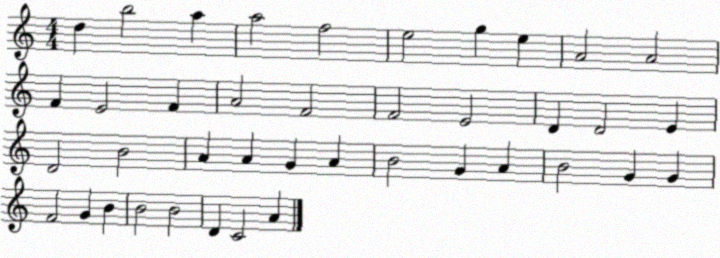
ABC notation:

X:1
T:
M:4/4
L:1/8
K:C
d2 b4 a2 | a4 f4 | e4 g2 e2 | A4 A4 |
F2 E4 F2 | A4 F4 | F4 E4 | D2 D4 E2 |
D4 B4 | A2 A2 G2 A2 | B4 G2 A2 | B4 G2 G2 |
F4 G2 B2 | B4 B4 | D2 C4 A2 |]